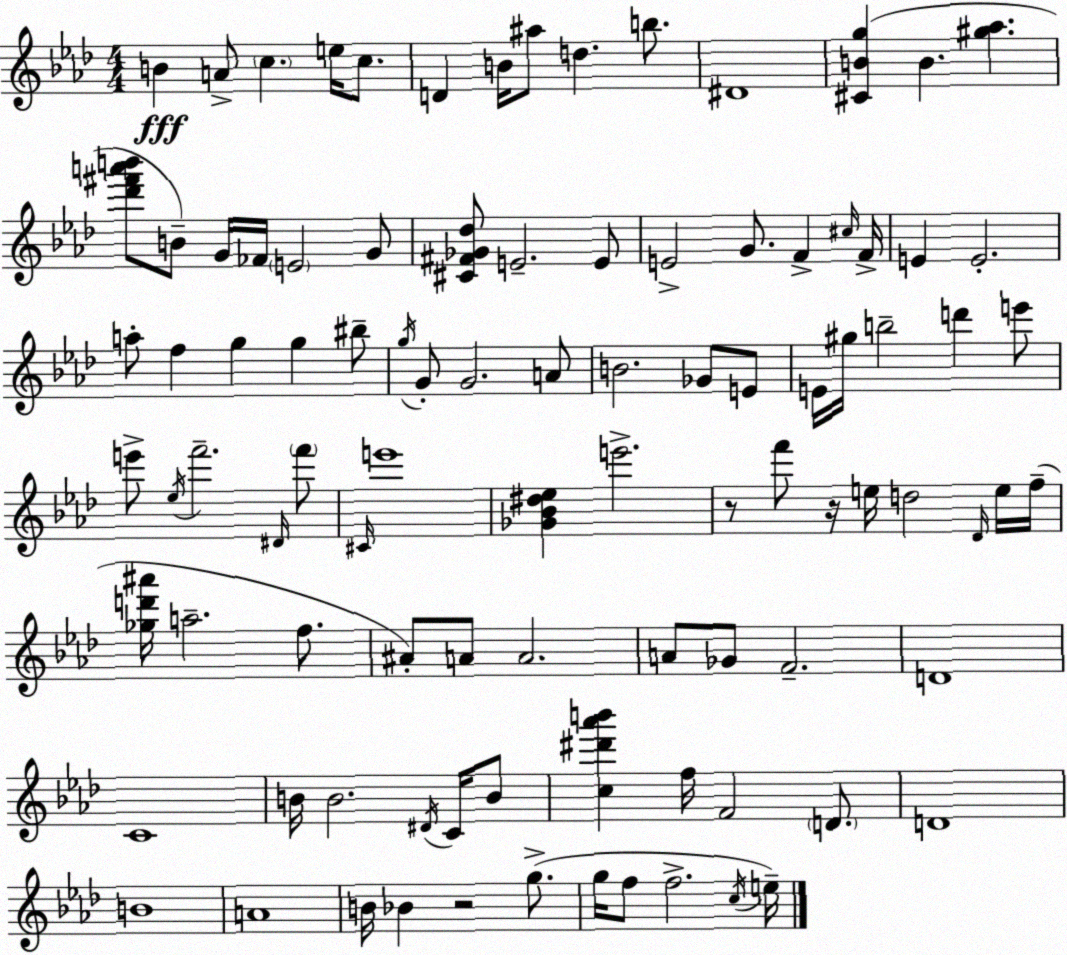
X:1
T:
M:4/4
L:1/8
K:Fm
!fff!=B2 !accent!=A c3 =e/2 c3/2 | =D2 =B/2 ^a =d3 =b3/2 | ^D8 | ([^C=Bg]2 =B3 [^ga]3 |
[d'^f'=a'=b'] !tenuto!=B) G/2 _F/2 =E4 G | [^C^F_Gd] !tenuto!=E6 =E | !accent!=E4 G3/2 !accent!F2 {^c/2} !accent!F/2 | =E2 .=E6 |
.=a f2 g2 g2 !tenuto!^b | {/g/2} .G G6 =A | =B6 _G =E | =E/2 ^g/2 !tenuto!=b4 =d'2 =e' |
!accent!=e' {/_e/2} !tenuto!f'6 {^D/2} f' | {^C/2} =e'8 | [_GB^de]2 !accent!=e'6 | z f' z/2 =e/2 =d4 {_D/2} =e/2 (!tenuto!f/2 |
[_g=d'^a']/2 !tenuto!=a6 f3/2 | .^A) =A =A6 | =A _G !tenuto!F6 | =D8 |
C8 | =B/2 =B6 {/^D/2} C/2 =B | [c^d'a'=b']2 f/2 F4 =D3/2 | =D8 |
=B8 | =A8 | =B/2 _B2 z4 (!accent!g3/2 | g/2 f !accent!f6 {/c/2} !tenuto!=e/2) |]